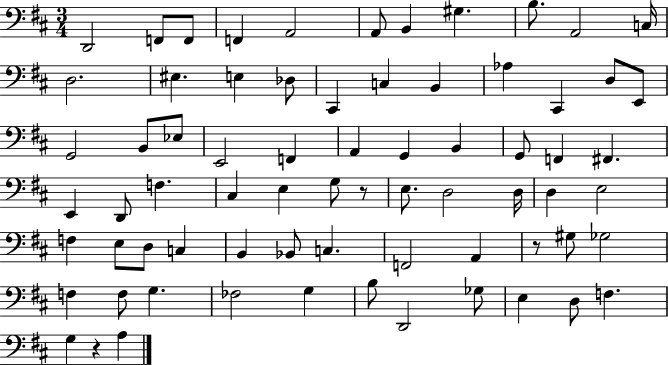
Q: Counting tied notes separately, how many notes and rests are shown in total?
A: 71